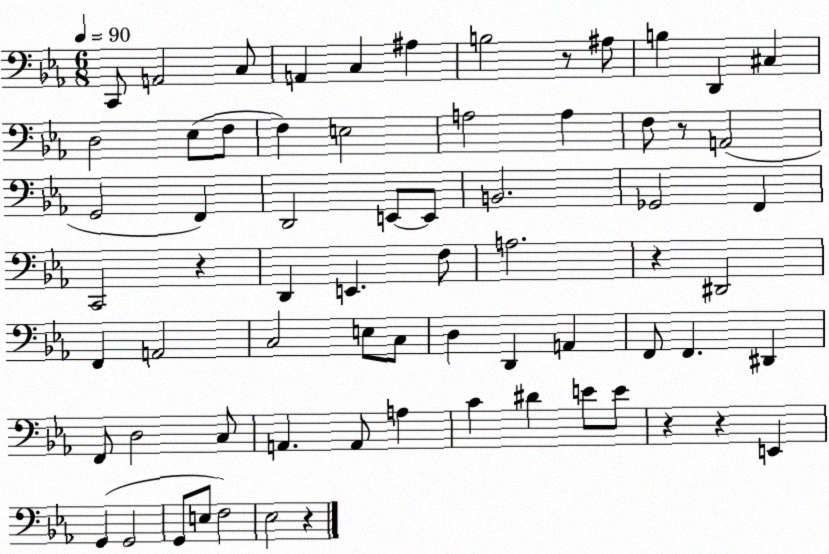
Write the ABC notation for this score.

X:1
T:
M:6/8
L:1/8
Q:1/4=90
K:Eb clef=bass
C,, =A,,4 C, | =A,,2 C,2 ^A,2 | =B,4 z ^A, | =B,2 D,,2 ^C,2 |
D,4 (E, F, | F,2) =E,4 | =A,4 =A,2 | F, z (=A,,4 |
G,,4 F,,2) | D,,4 =E,,- =E,, | =B,,6 | _G,,4 F,,2 |
C,,4 z2 | D,,2 =E,,3 F, | =A,6 | z2 ^D,,4 |
F,,2 =A,,4 | C,4 =E, C, | D,2 D,,2 =A,,2 | F,, F,,3 ^D,,2 |
F,, D,4 C, | =A,,3 =A,, =A,2 | C2 ^D2 =E =E | z2 z2 =E,,2 |
(G,,2 G,,4 | G,, =E, F,4) | E,4 z2 |]